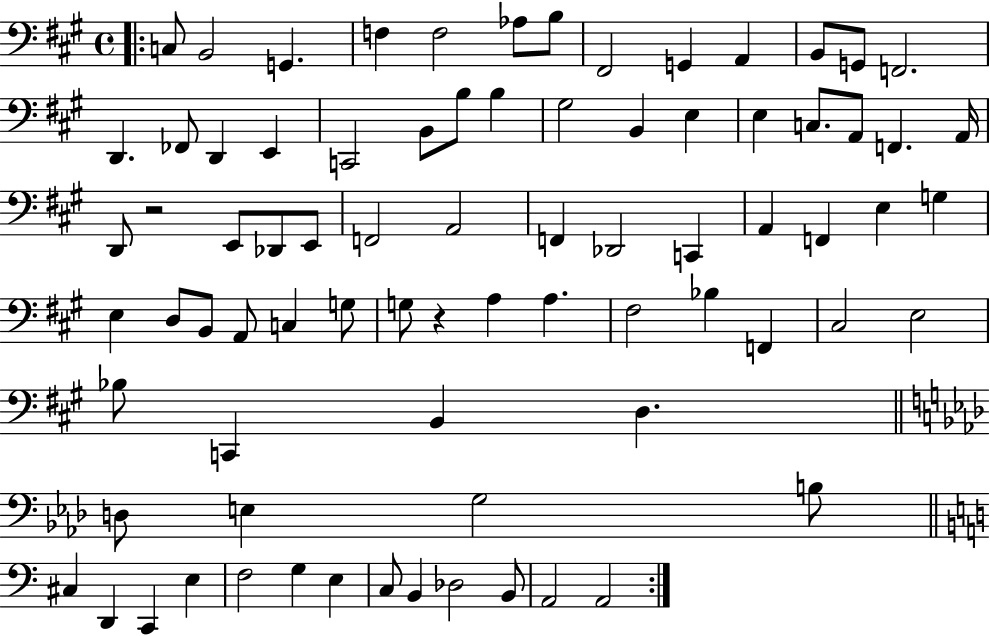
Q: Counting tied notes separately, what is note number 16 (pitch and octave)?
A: D2